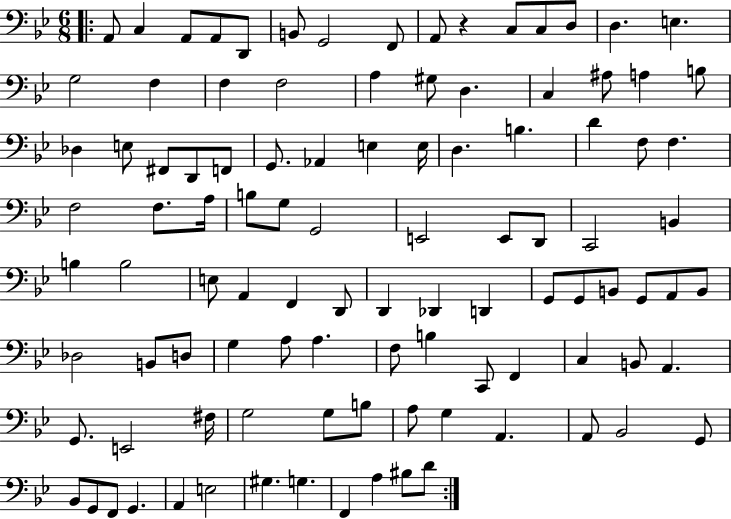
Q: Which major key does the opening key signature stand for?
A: Bb major